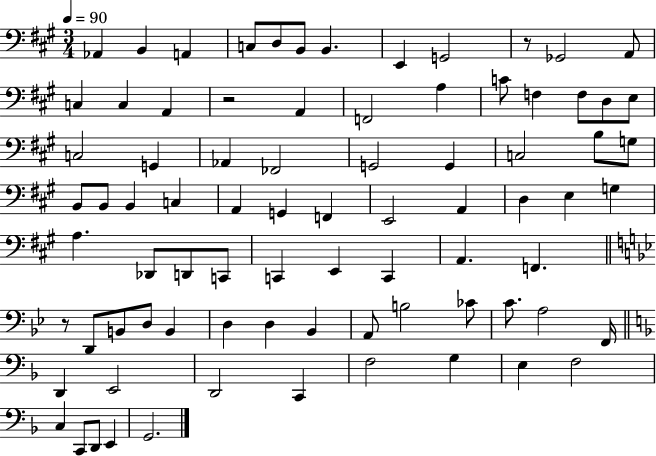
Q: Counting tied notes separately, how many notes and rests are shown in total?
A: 81